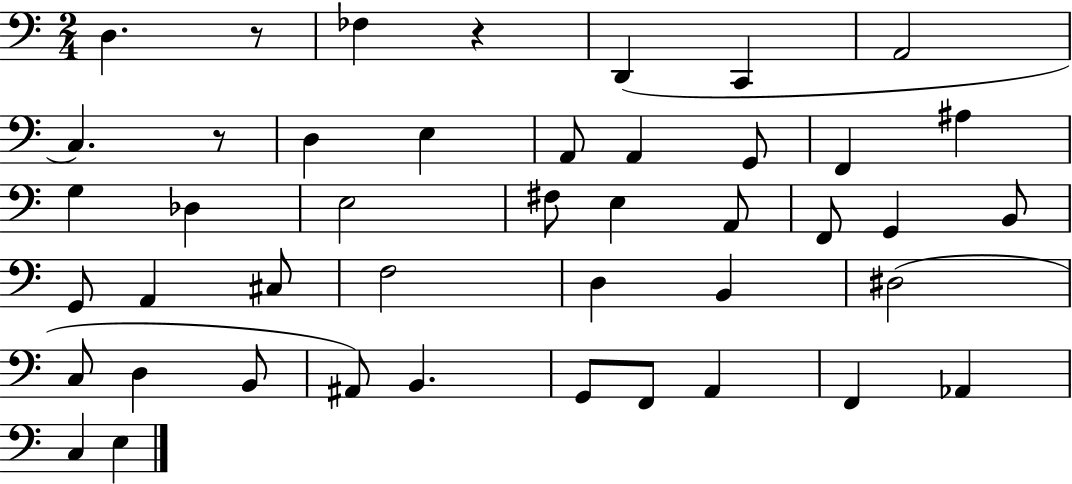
{
  \clef bass
  \numericTimeSignature
  \time 2/4
  \key c \major
  d4. r8 | fes4 r4 | d,4( c,4 | a,2 | \break c4.) r8 | d4 e4 | a,8 a,4 g,8 | f,4 ais4 | \break g4 des4 | e2 | fis8 e4 a,8 | f,8 g,4 b,8 | \break g,8 a,4 cis8 | f2 | d4 b,4 | dis2( | \break c8 d4 b,8 | ais,8) b,4. | g,8 f,8 a,4 | f,4 aes,4 | \break c4 e4 | \bar "|."
}